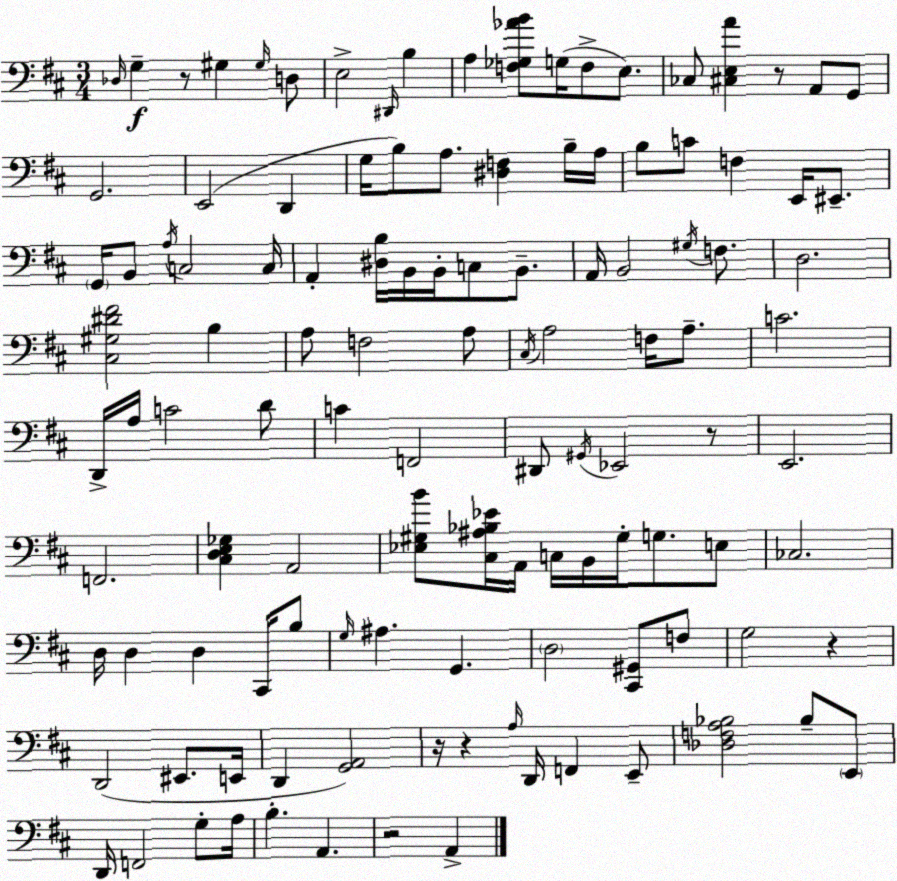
X:1
T:
M:3/4
L:1/8
K:D clef=bass
{_D,/2} !f!!tenuto!G,2 z ^G,2 {^G,/2} =D, | !accent!E,4 {^D,,/2} B,2 | A,2 [=F,_G,_AB] (=G,/2 !accent!=F, E,3/2) | _C, [^C,E,A]2 z A,, G,, |
G,,6 | (E,,4 D,,2 | G,/2 B,) A,3/2 [^D,=F,]2 !tenuto!B,/2 A,/2 | B, =C =F,2 E,,/2 !tenuto!^E,,3/2 |
G,,/2 B,, {/A,/2} =C,4 =C,/2 | .A,,2 [^D,B,]/2 B,,/2 .B,,/2 =C, !tenuto!B,,3/2 | A,,/2 B,,4 {/^G,/2} =F,3/2 | D,6 |
[C,^G,^DF]4 B,2 | A, =F,4 A, | {/C,/2} A,4 =F,/2 !tenuto!A,3/2 | =C6 |
!accent!D,,/2 A,/2 =C4 D | =C2 =F,,4 | ^D,, {/^G,,/2} _E,,4 z | E,,6 |
=F,,6 | [C,D,E,_G,]2 A,,4 | [_E,^G,B] [C,^A,_B,_E]/2 =A,,/2 =C,/2 =B,,/2 .^G,/2 =G,3/2 =E, | _C,6 |
D,/2 D,2 D,2 C,,/2 B, | {G,/2} ^A,3 G,,3 | D,4 [C,,^G,,] =F, | G,4 z2 |
(D,,4 ^E,,3/2 =E,,/2 | D,,2 [G,,A,,]4) | z/2 z2 {A,/2} D,,/2 =F,,2 !tenuto!E,, | [_D,=F,A,_B,]4 !tenuto!_B, E,, |
D,,/2 =F,,4 .G, A,/2 | .B,3 A,,3 | z4 !accent!A,,2 |]